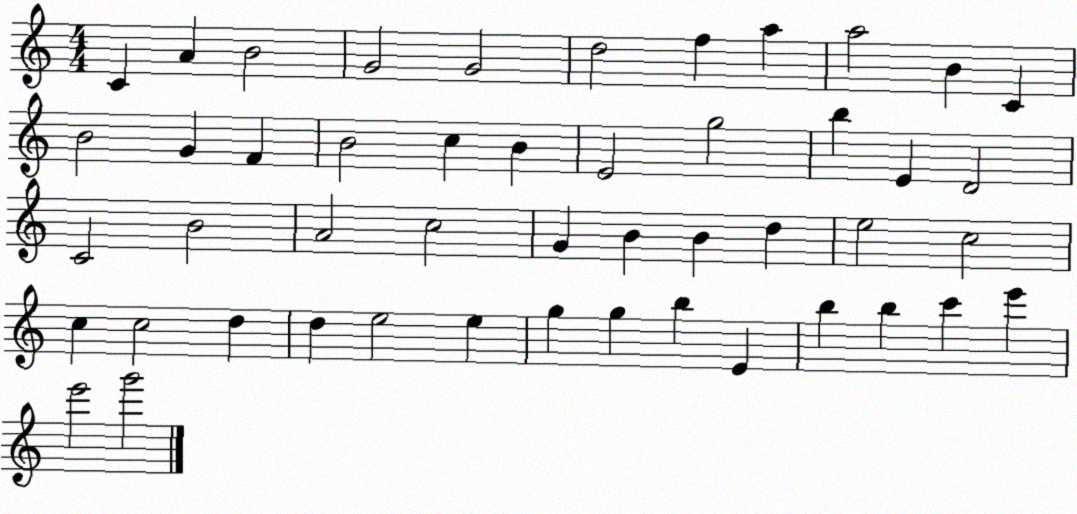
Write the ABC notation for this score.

X:1
T:
M:4/4
L:1/8
K:C
C2 A2 B4 | G4 G4 | d4 f2 a2 | a4 B2 C2 |
B4 G2 F2 | B4 c2 B2 | E4 g4 | b2 E2 D4 |
C4 B4 | A4 c4 | G2 B2 B2 d2 | e4 c4 |
c2 c4 d2 | d2 e4 e2 | g2 g2 b2 E2 | b2 b2 c'2 e'2 |
e'4 g'4 |]